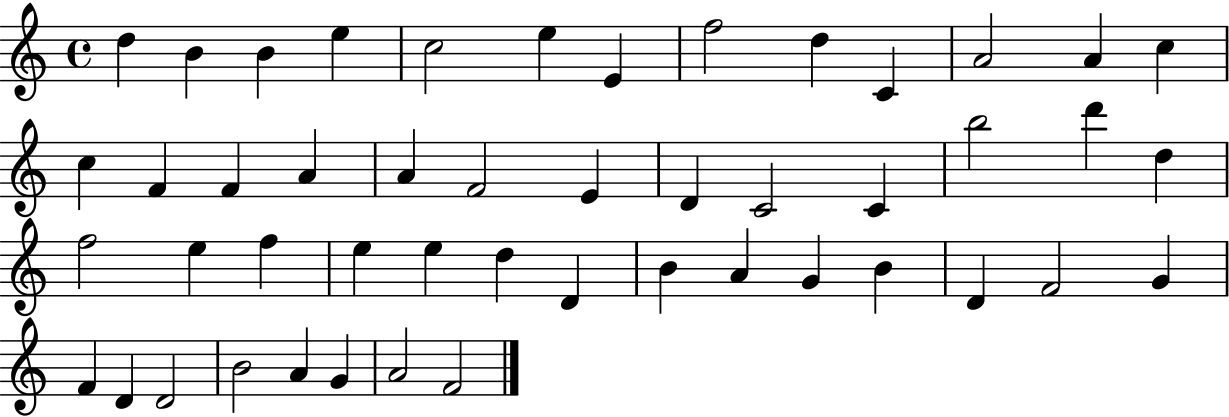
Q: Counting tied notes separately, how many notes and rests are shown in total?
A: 48